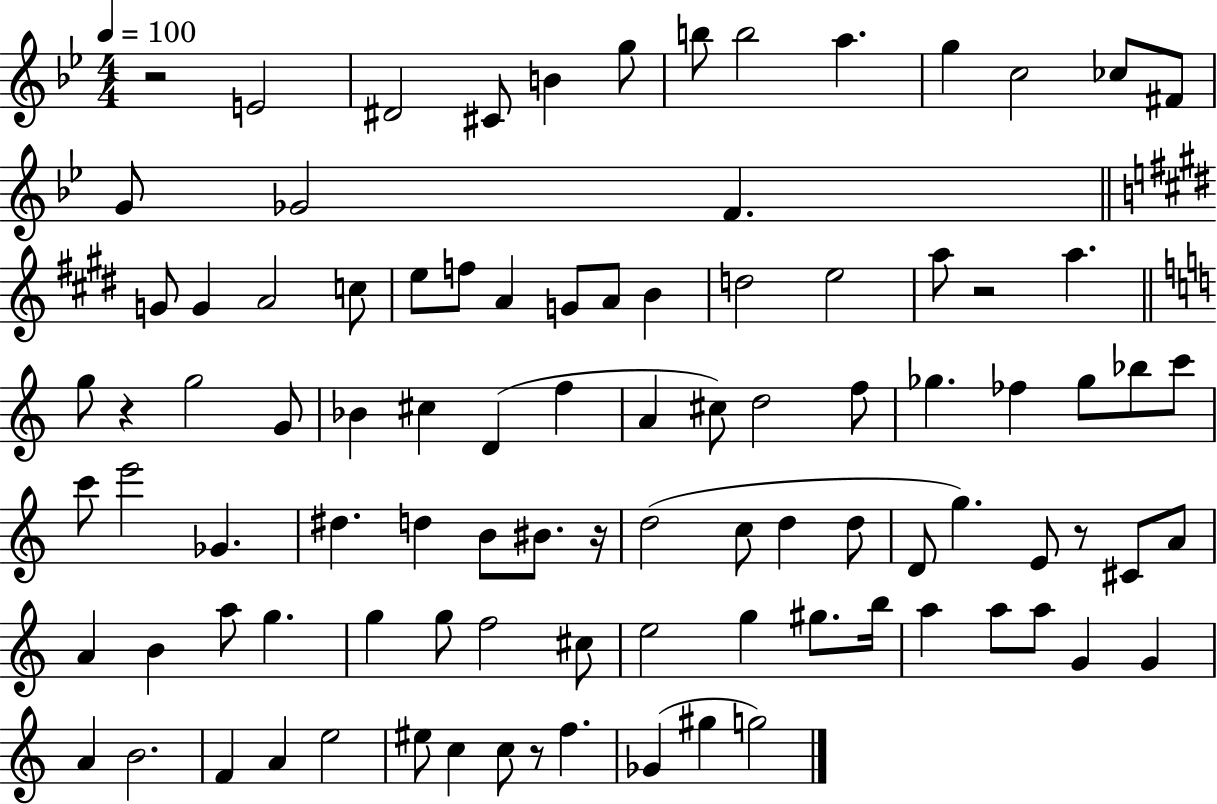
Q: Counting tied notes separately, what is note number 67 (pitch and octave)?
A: G5